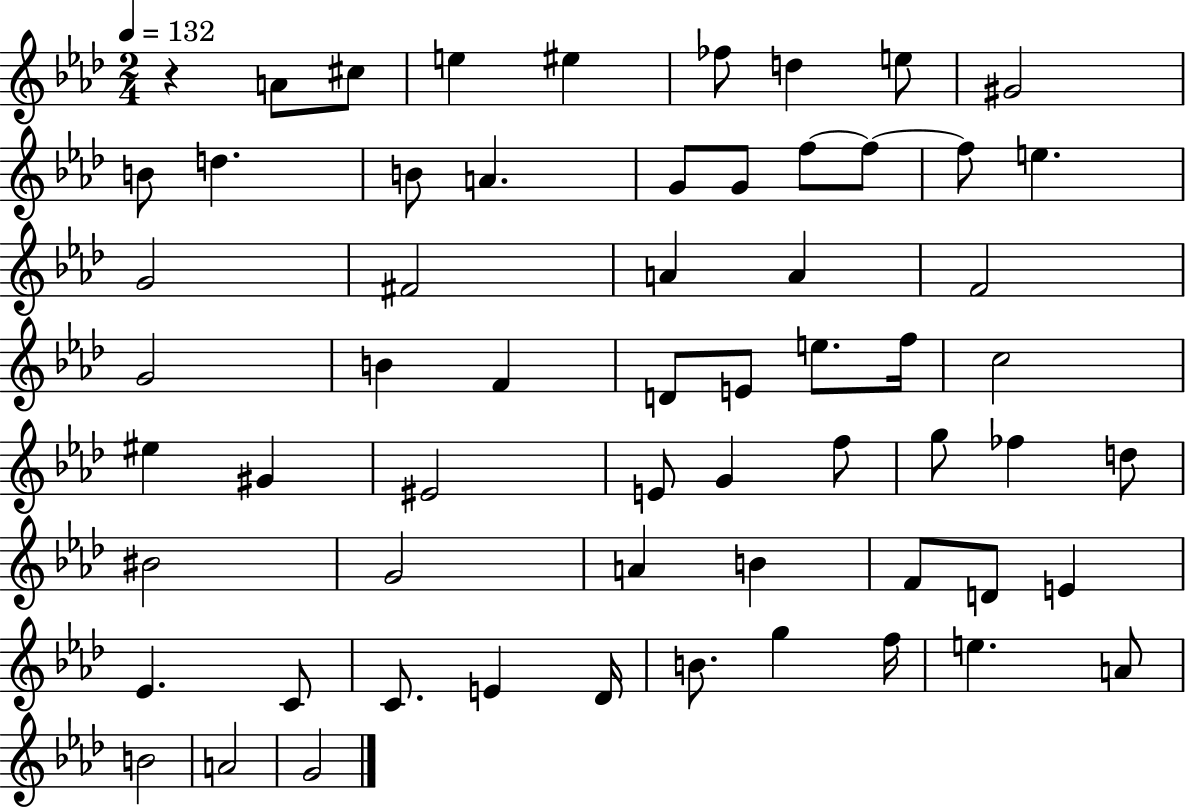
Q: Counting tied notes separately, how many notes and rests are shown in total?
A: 61